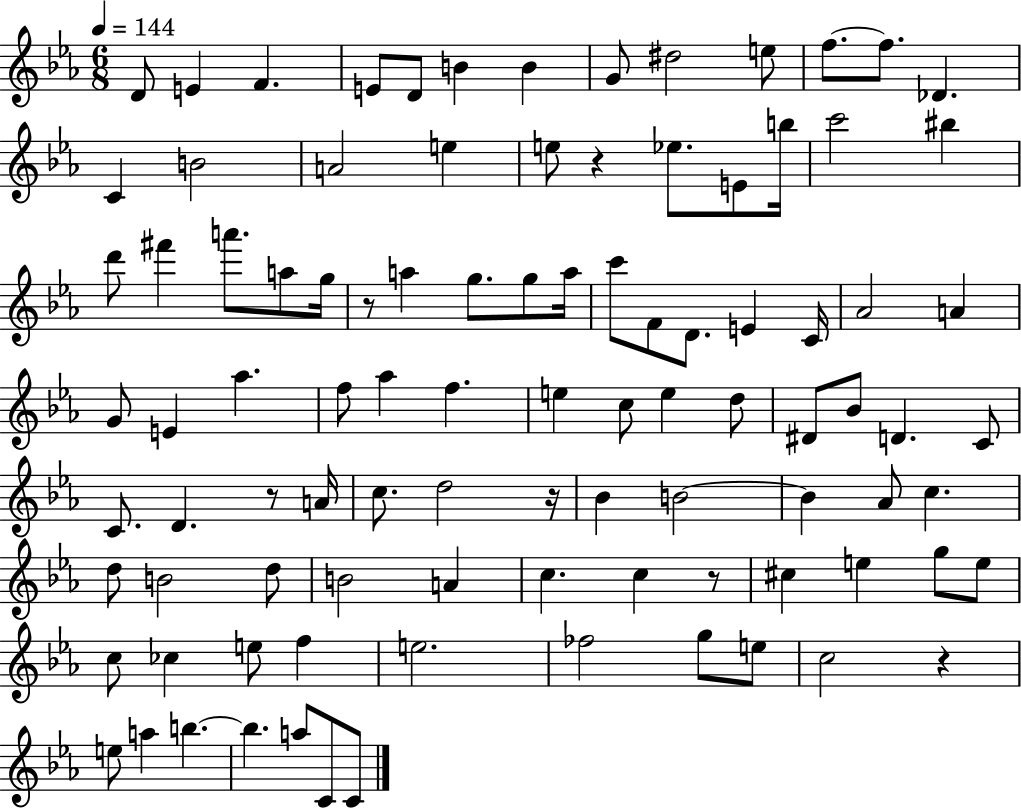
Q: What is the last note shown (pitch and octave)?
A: C4